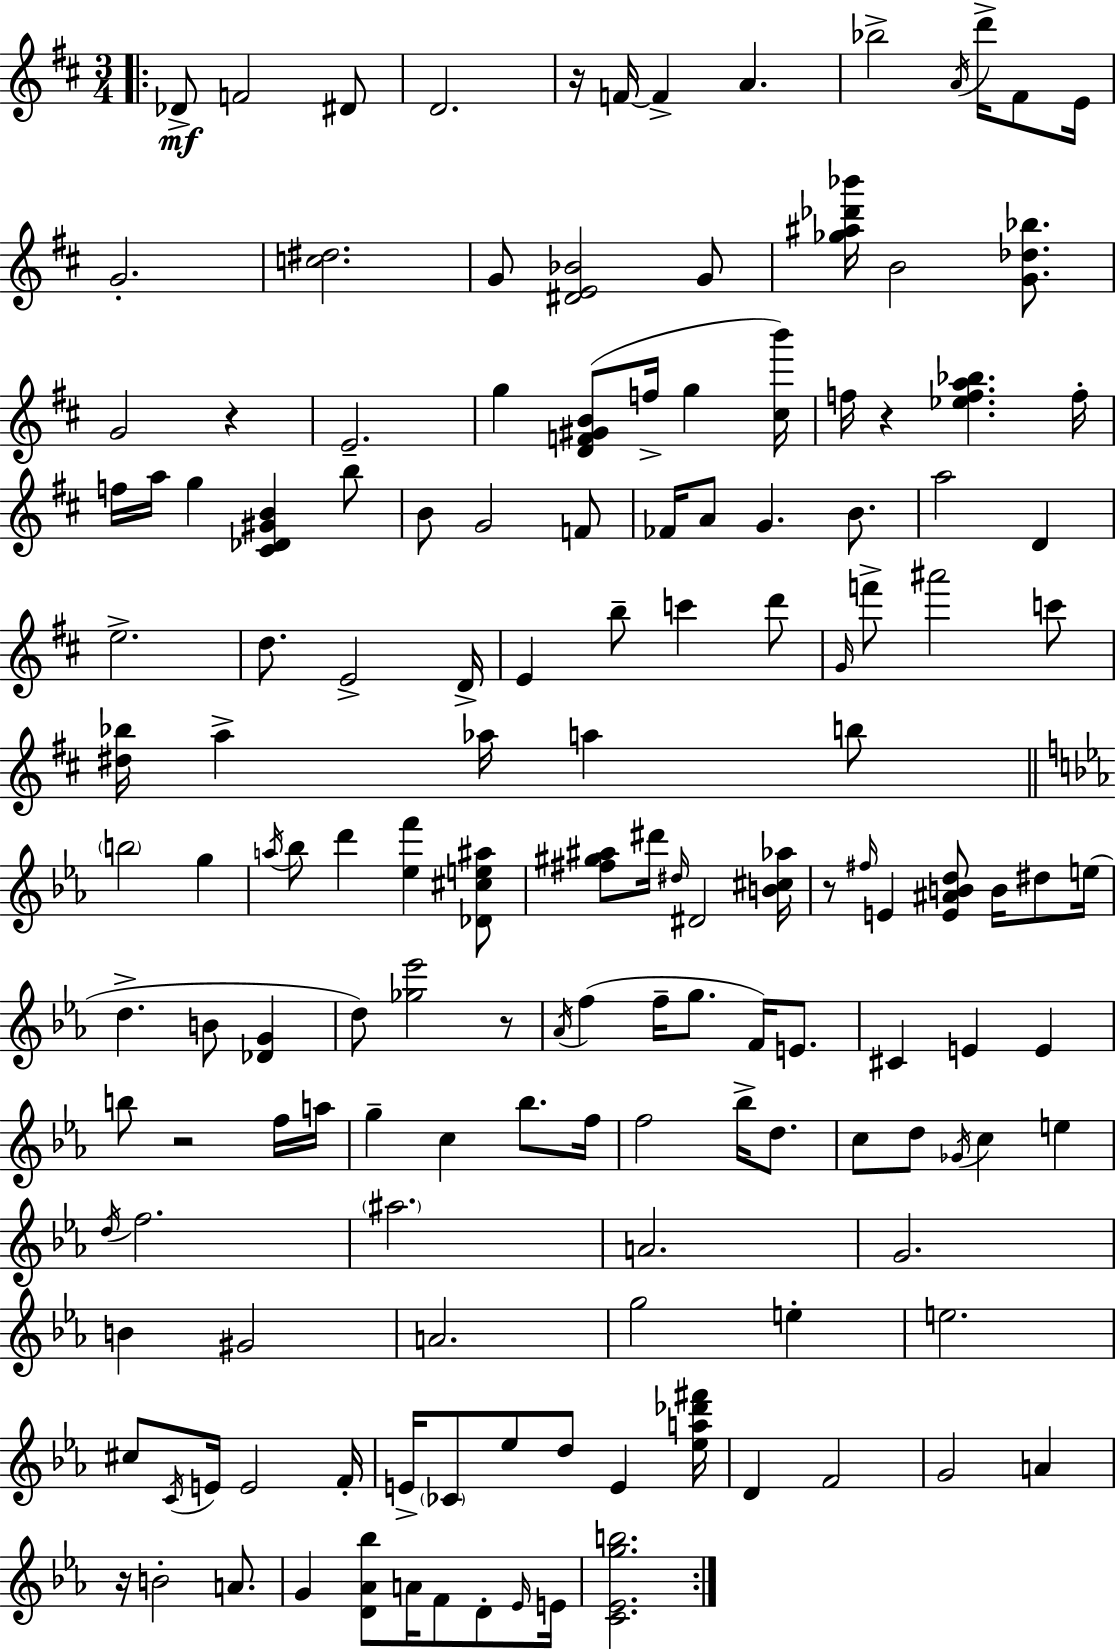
Db4/e F4/h D#4/e D4/h. R/s F4/s F4/q A4/q. Bb5/h {A4/s} D6/s F#4/e E4/s G4/h. [C5,D#5]/h. G4/e [D#4,E4,Bb4]/h G4/e [Gb5,A#5,Db6,Bb6]/s B4/h [G4,Db5,Bb5]/e. G4/h R/q E4/h. G5/q [D4,F4,G#4,B4]/e F5/s G5/q [C#5,B6]/s F5/s R/q [Eb5,F5,A5,Bb5]/q. F5/s F5/s A5/s G5/q [C#4,Db4,G#4,B4]/q B5/e B4/e G4/h F4/e Fb4/s A4/e G4/q. B4/e. A5/h D4/q E5/h. D5/e. E4/h D4/s E4/q B5/e C6/q D6/e {G4/s} F6/e A#6/h C6/e [D#5,Bb5]/s A5/q Ab5/s A5/q B5/e B5/h G5/q {A5/s} Bb5/e D6/q [Eb5,F6]/q [Db4,C#5,E5,A#5]/e [F#5,G#5,A#5]/e D#6/s {D#5/s} D#4/h [B4,C#5,Ab5]/s R/e {F#5/s} E4/q [E4,A#4,B4,D5]/e B4/s D#5/e E5/s D5/q. B4/e [Db4,G4]/q D5/e [Gb5,Eb6]/h R/e {Ab4/s} F5/q F5/s G5/e. F4/s E4/e. C#4/q E4/q E4/q B5/e R/h F5/s A5/s G5/q C5/q Bb5/e. F5/s F5/h Bb5/s D5/e. C5/e D5/e {Gb4/s} C5/q E5/q {D5/s} F5/h. A#5/h. A4/h. G4/h. B4/q G#4/h A4/h. G5/h E5/q E5/h. C#5/e {C4/s} E4/s E4/h F4/s E4/s Cb4/e Eb5/e D5/e E4/q [Eb5,A5,Db6,F#6]/s D4/q F4/h G4/h A4/q R/s B4/h A4/e. G4/q [D4,Ab4,Bb5]/e A4/s F4/e D4/e {Eb4/s} E4/s [C4,Eb4,G5,B5]/h.